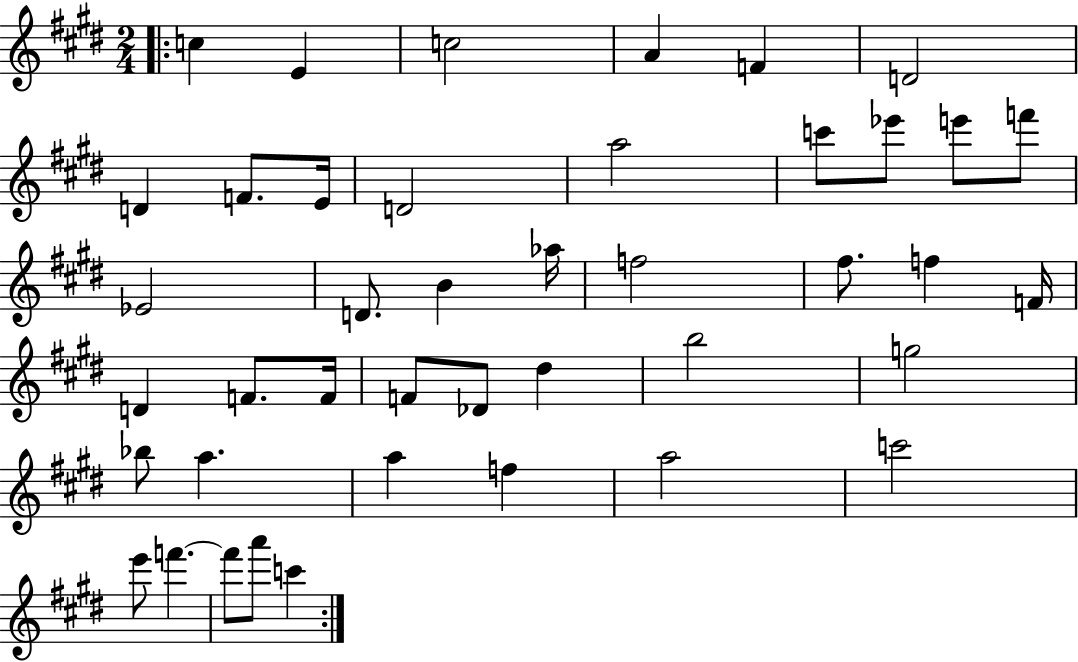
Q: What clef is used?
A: treble